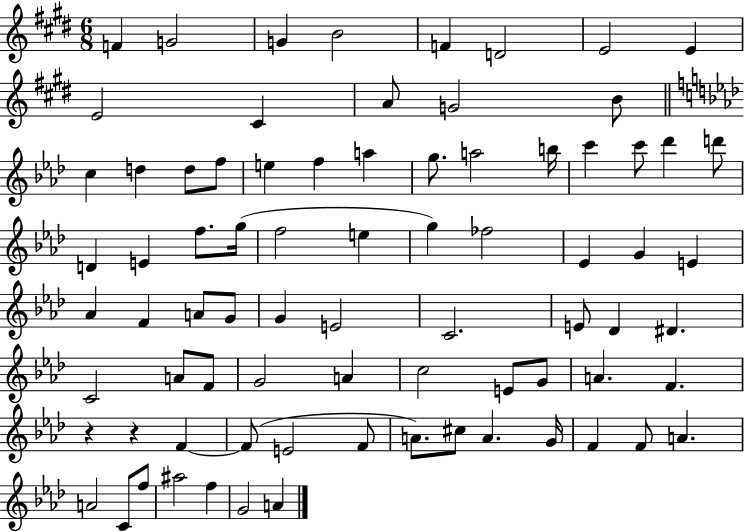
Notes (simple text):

F4/q G4/h G4/q B4/h F4/q D4/h E4/h E4/q E4/h C#4/q A4/e G4/h B4/e C5/q D5/q D5/e F5/e E5/q F5/q A5/q G5/e. A5/h B5/s C6/q C6/e Db6/q D6/e D4/q E4/q F5/e. G5/s F5/h E5/q G5/q Fb5/h Eb4/q G4/q E4/q Ab4/q F4/q A4/e G4/e G4/q E4/h C4/h. E4/e Db4/q D#4/q. C4/h A4/e F4/e G4/h A4/q C5/h E4/e G4/e A4/q. F4/q. R/q R/q F4/q F4/e E4/h F4/e A4/e. C#5/e A4/q. G4/s F4/q F4/e A4/q. A4/h C4/e F5/e A#5/h F5/q G4/h A4/q